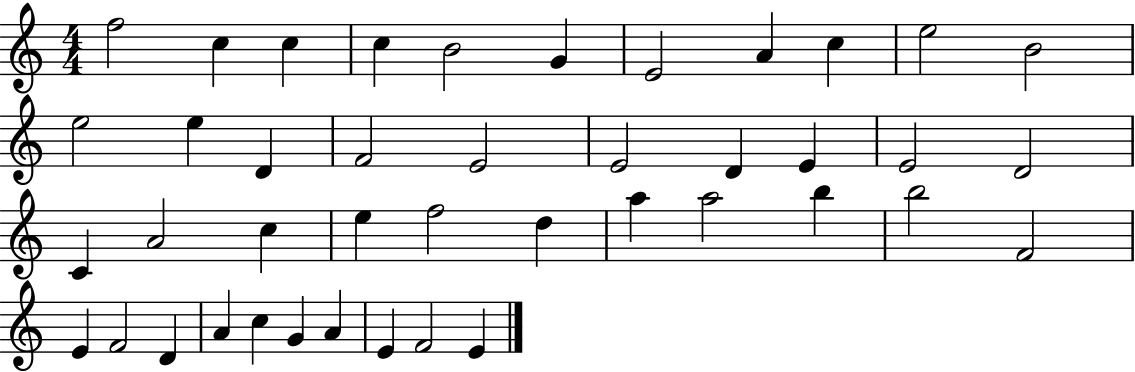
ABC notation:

X:1
T:
M:4/4
L:1/8
K:C
f4 c2 c2 | c2 B4 G2 | E4 A2 c2 | e4 B4 |
e4 e2 D2 | F4 E4 | E4 D2 E2 | E4 D4 |
C2 A4 c2 | e2 f4 d2 | a2 a4 b2 | b4 F4 |
E2 F4 D2 | A2 c2 G2 A2 | E2 F4 E2 |]